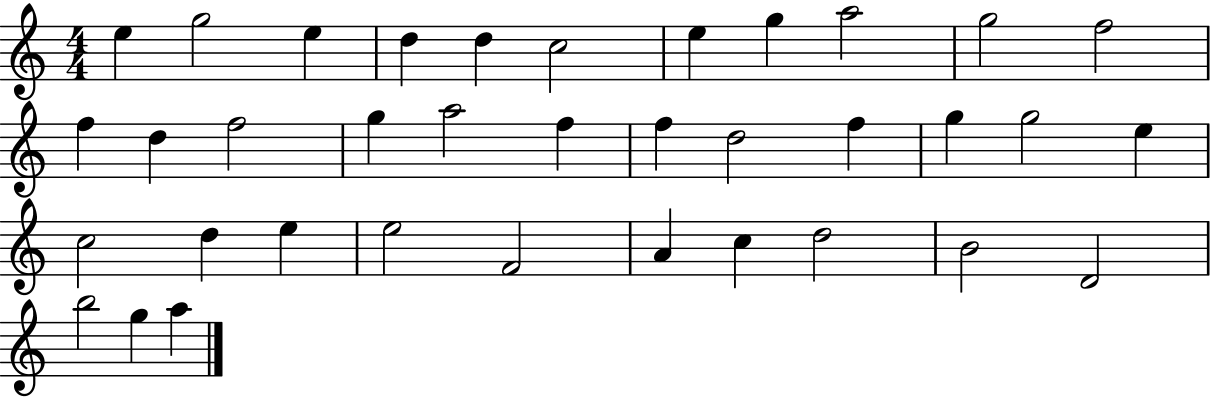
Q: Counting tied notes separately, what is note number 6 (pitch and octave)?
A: C5